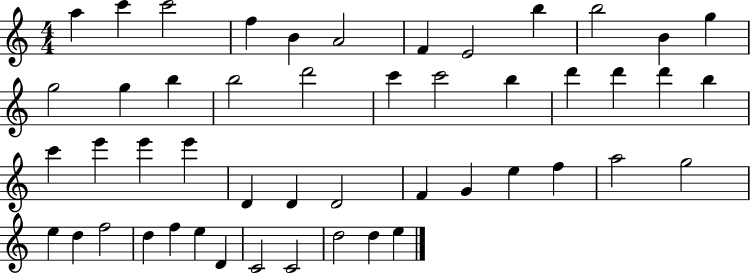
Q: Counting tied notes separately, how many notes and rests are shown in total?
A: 49